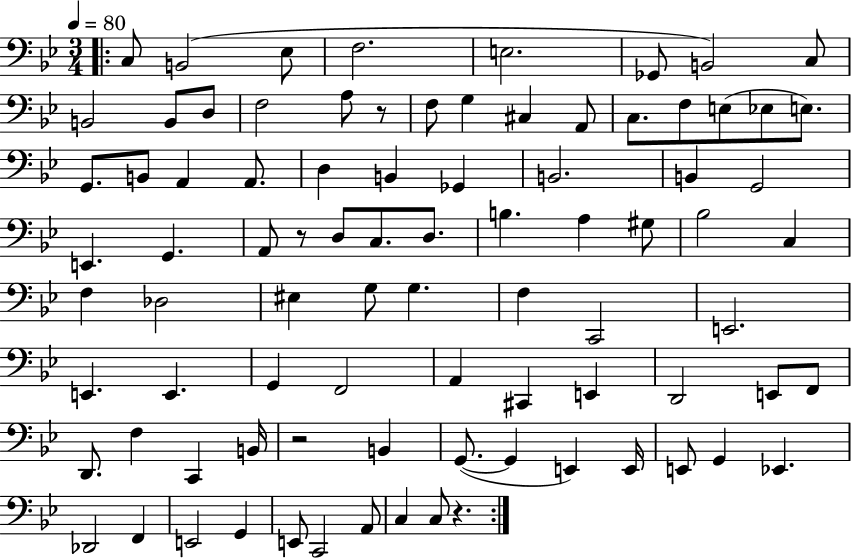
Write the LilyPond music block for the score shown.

{
  \clef bass
  \numericTimeSignature
  \time 3/4
  \key bes \major
  \tempo 4 = 80
  \repeat volta 2 { \bar ".|:" c8 b,2( ees8 | f2. | e2. | ges,8 b,2) c8 | \break b,2 b,8 d8 | f2 a8 r8 | f8 g4 cis4 a,8 | c8. f8 e8( ees8 e8.) | \break g,8. b,8 a,4 a,8. | d4 b,4 ges,4 | b,2. | b,4 g,2 | \break e,4. g,4. | a,8 r8 d8 c8. d8. | b4. a4 gis8 | bes2 c4 | \break f4 des2 | eis4 g8 g4. | f4 c,2 | e,2. | \break e,4. e,4. | g,4 f,2 | a,4 cis,4 e,4 | d,2 e,8 f,8 | \break d,8. f4 c,4 b,16 | r2 b,4 | g,8.~( g,4 e,4) e,16 | e,8 g,4 ees,4. | \break des,2 f,4 | e,2 g,4 | e,8 c,2 a,8 | c4 c8 r4. | \break }
}